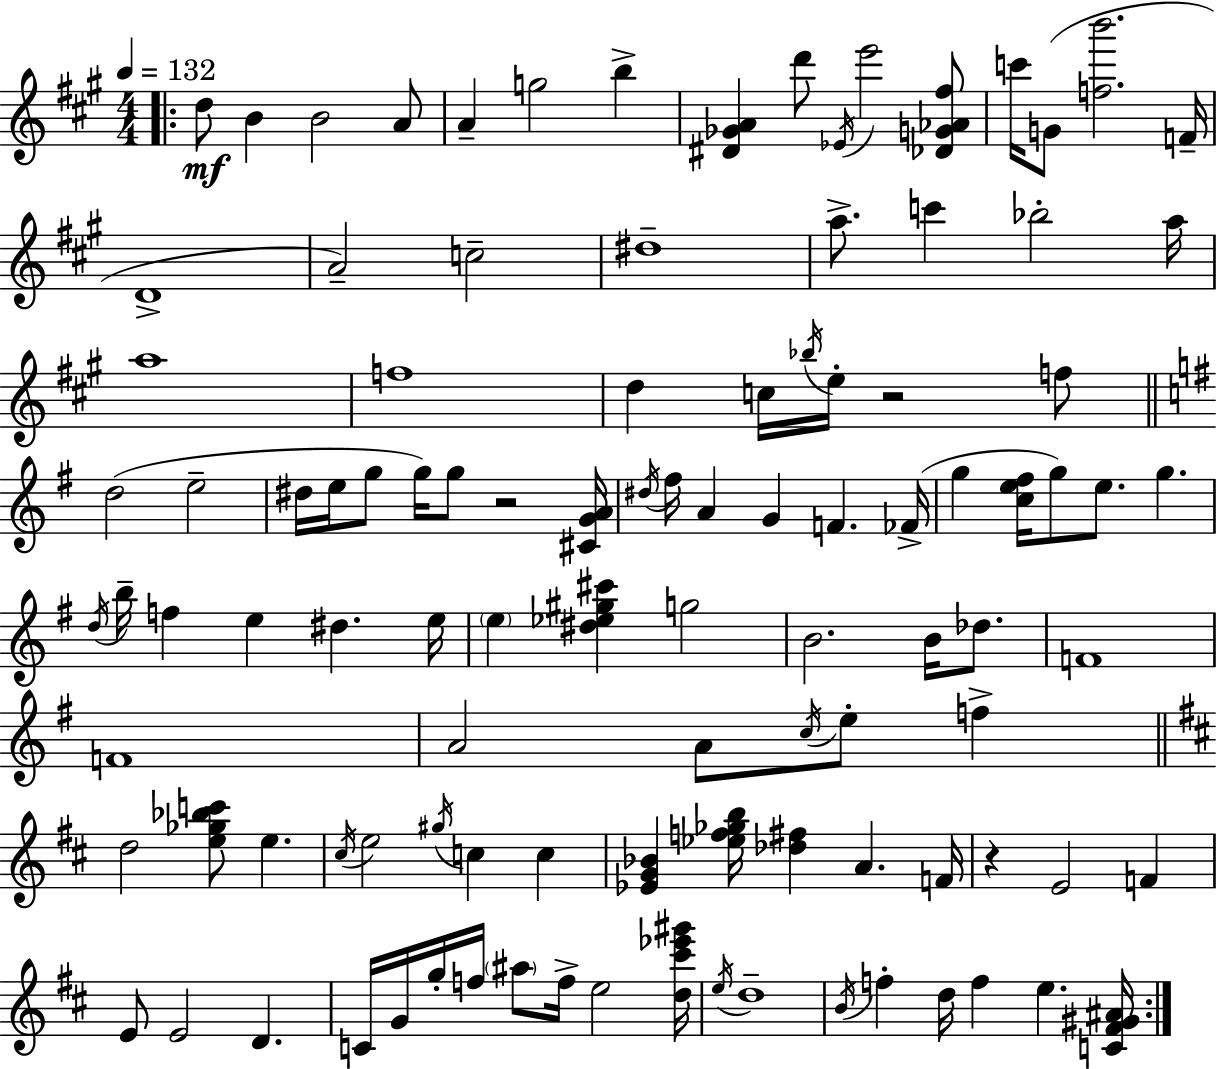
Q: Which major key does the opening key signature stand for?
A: A major